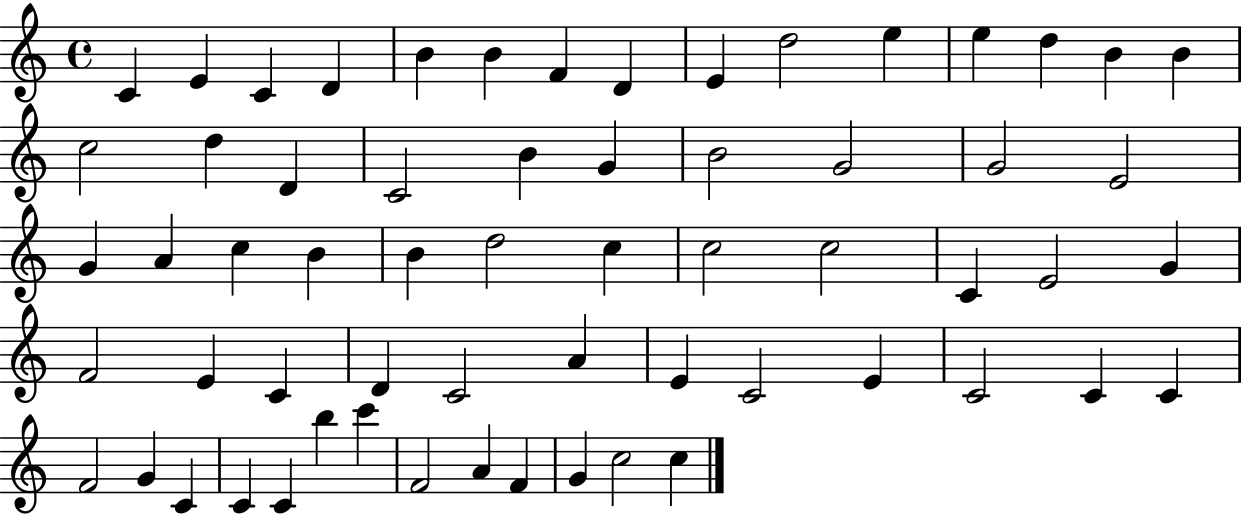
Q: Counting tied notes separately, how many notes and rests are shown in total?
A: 62